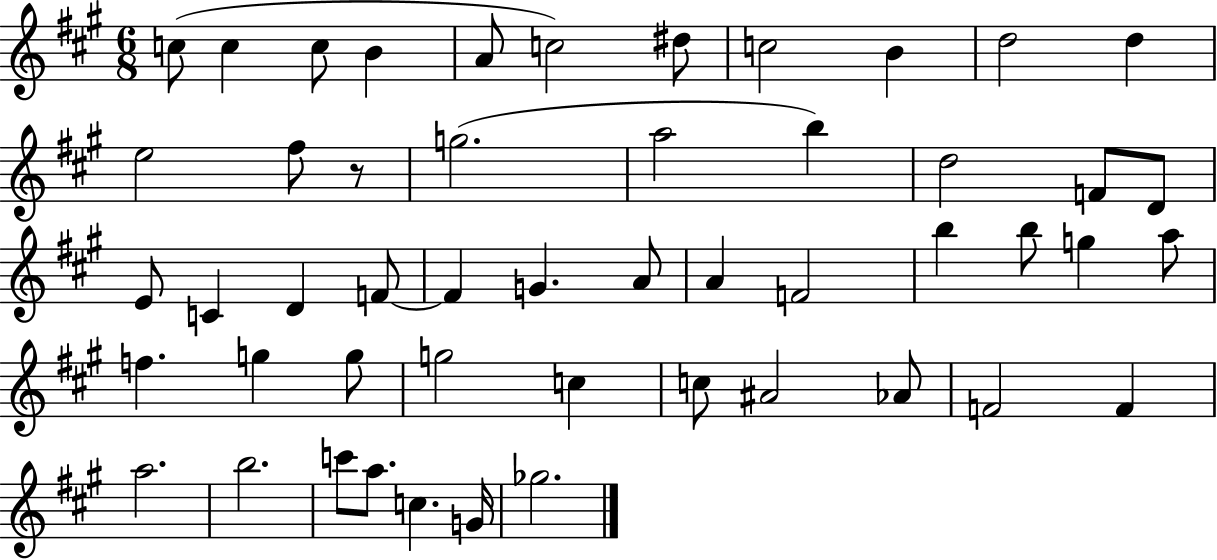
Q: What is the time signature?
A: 6/8